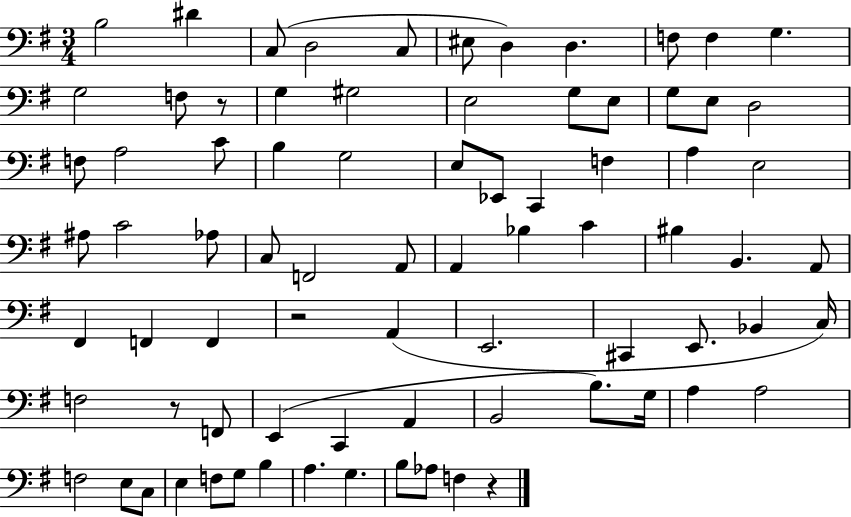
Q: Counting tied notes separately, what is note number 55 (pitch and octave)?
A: F2